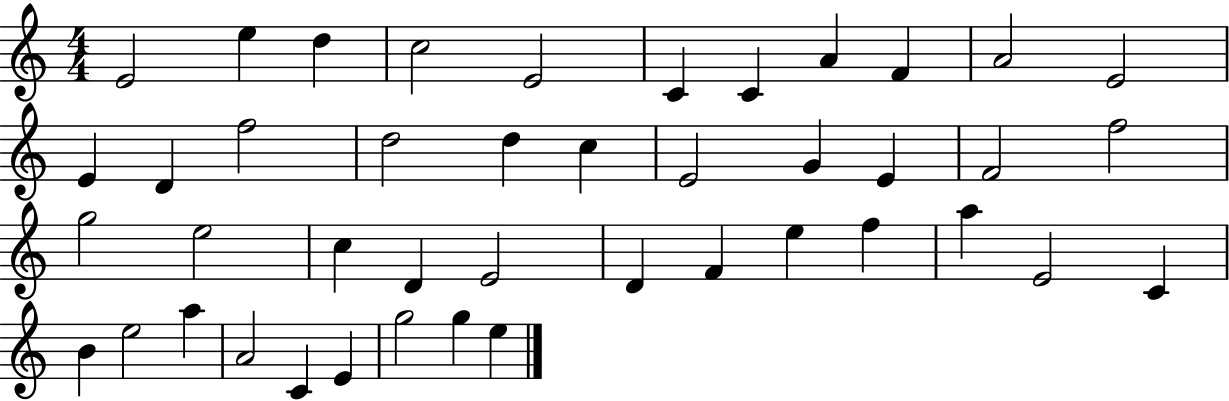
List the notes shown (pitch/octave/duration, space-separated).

E4/h E5/q D5/q C5/h E4/h C4/q C4/q A4/q F4/q A4/h E4/h E4/q D4/q F5/h D5/h D5/q C5/q E4/h G4/q E4/q F4/h F5/h G5/h E5/h C5/q D4/q E4/h D4/q F4/q E5/q F5/q A5/q E4/h C4/q B4/q E5/h A5/q A4/h C4/q E4/q G5/h G5/q E5/q